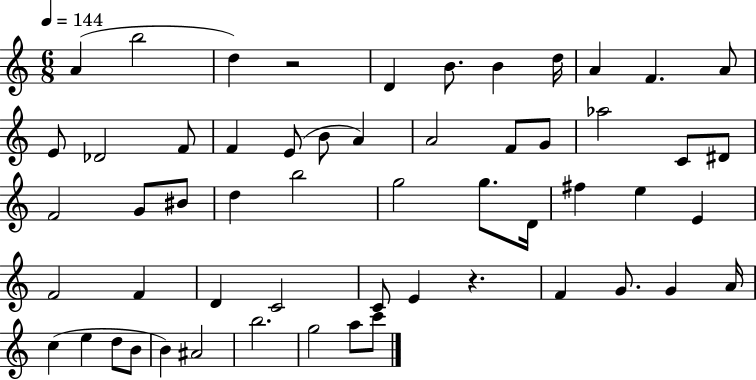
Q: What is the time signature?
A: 6/8